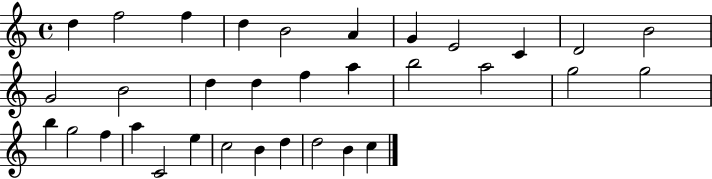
{
  \clef treble
  \time 4/4
  \defaultTimeSignature
  \key c \major
  d''4 f''2 f''4 | d''4 b'2 a'4 | g'4 e'2 c'4 | d'2 b'2 | \break g'2 b'2 | d''4 d''4 f''4 a''4 | b''2 a''2 | g''2 g''2 | \break b''4 g''2 f''4 | a''4 c'2 e''4 | c''2 b'4 d''4 | d''2 b'4 c''4 | \break \bar "|."
}